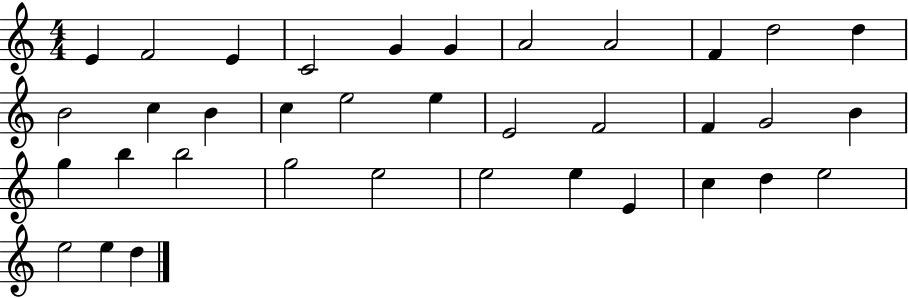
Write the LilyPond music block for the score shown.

{
  \clef treble
  \numericTimeSignature
  \time 4/4
  \key c \major
  e'4 f'2 e'4 | c'2 g'4 g'4 | a'2 a'2 | f'4 d''2 d''4 | \break b'2 c''4 b'4 | c''4 e''2 e''4 | e'2 f'2 | f'4 g'2 b'4 | \break g''4 b''4 b''2 | g''2 e''2 | e''2 e''4 e'4 | c''4 d''4 e''2 | \break e''2 e''4 d''4 | \bar "|."
}